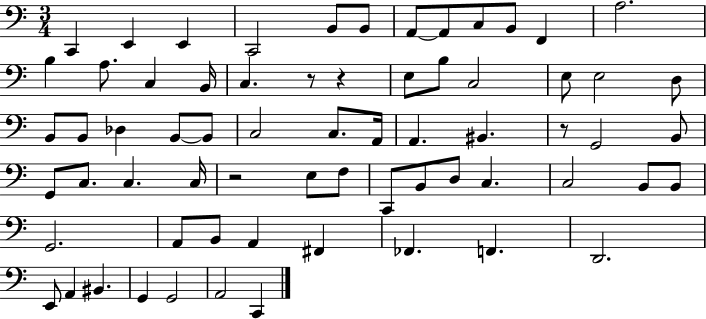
C2/q E2/q E2/q C2/h B2/e B2/e A2/e A2/e C3/e B2/e F2/q A3/h. B3/q A3/e. C3/q B2/s C3/q. R/e R/q E3/e B3/e C3/h E3/e E3/h D3/e B2/e B2/e Db3/q B2/e B2/e C3/h C3/e. A2/s A2/q. B#2/q. R/e G2/h B2/e G2/e C3/e. C3/q. C3/s R/h E3/e F3/e C2/e B2/e D3/e C3/q. C3/h B2/e B2/e G2/h. A2/e B2/e A2/q F#2/q Fb2/q. F2/q. D2/h. E2/e A2/q B#2/q. G2/q G2/h A2/h C2/q